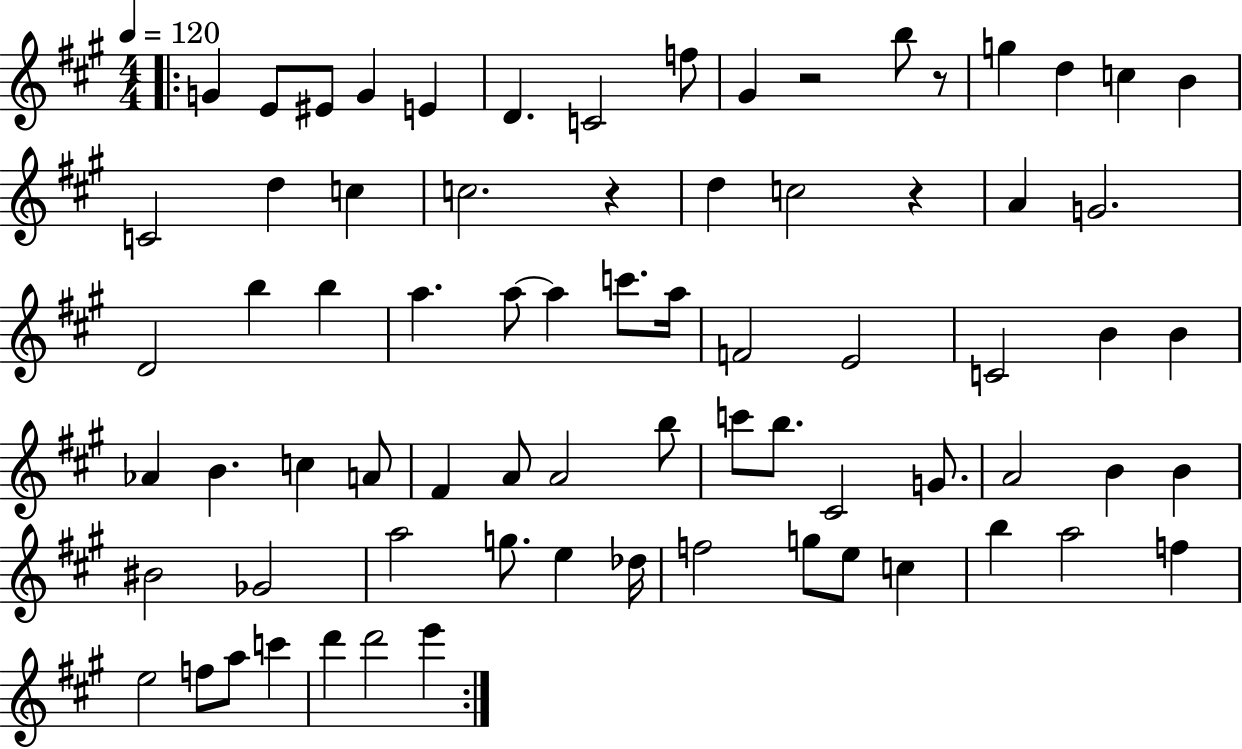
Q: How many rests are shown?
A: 4